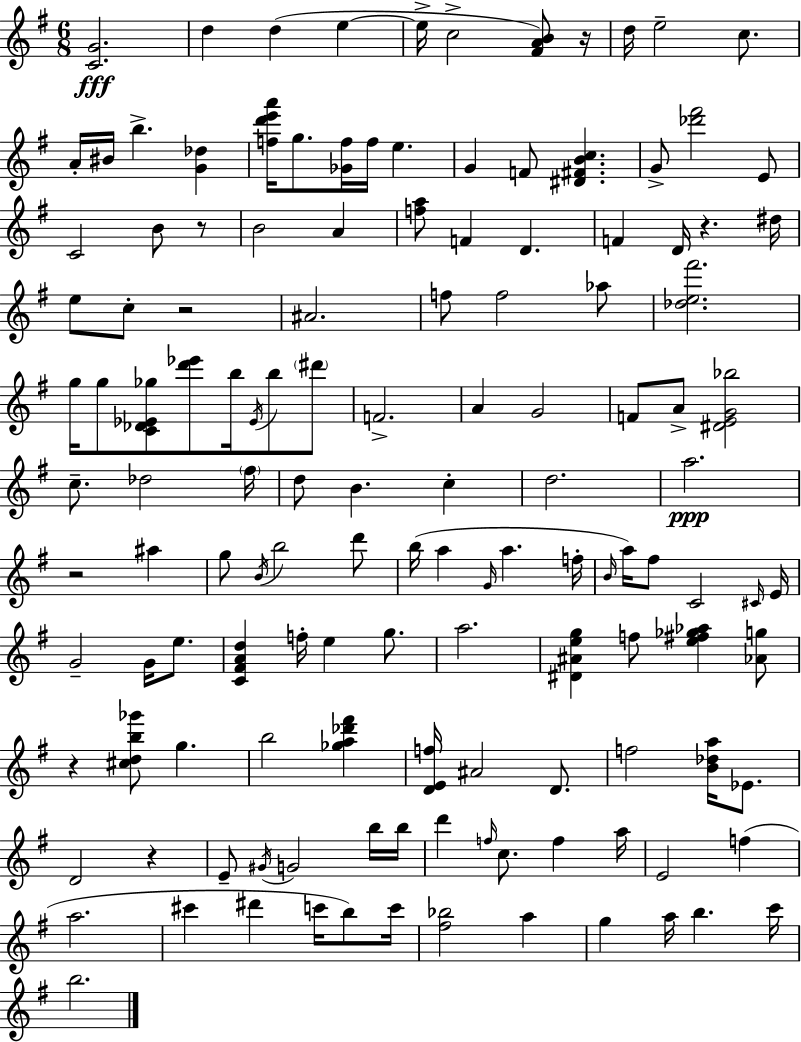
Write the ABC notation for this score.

X:1
T:
M:6/8
L:1/8
K:G
!fff![CG]6 | d2 (d2 e2- | !accent!e/2 !accent!c4 [FAB]) z/2 | d/2 !tenuto!e4 c3/2 |
.A/2 ^B/2 !accent!=b3 [G_d]2 | [=fd'e'a']/2 g3/2 [_G=f]/2 =f/2 e3 | G2 =F [^D^FBc]3 | !accent!G [_d'f']4 E |
C4 B z | B4 A2 | [=fa] =F2 D3 | =F2 D/2 z3 ^d/2 |
e .c z4 | ^A6 | =f =f4 _a | [_def']6 |
g/2 g [C_D_E_g] [=d'_e'] b/2 {/_E/2} b ^d' | !accent!=F6 | A2 G4 | =F !accent!A [^DEG_b]4 |
!tenuto!c3/2 _d4 f/2 | d B3 .c2 | d6 | !ppp!a6 |
z4 ^a2 | g {/B/2} b4 d' | (b/2 a2 {G/2} a3 .=f/2 | {B/2} a/2) f C4 {^C/2} E/2 |
!tenuto!G4 G/2 e3/2 | [CFAd]2 .=f/2 e2 g3/2 | a6 | [^D^Aeg]2 =f [e^f_g_a]2 [_A=g] |
z2 [^cdb_g'] =g3 | b4 [_ga_d'f']2 | [DE=f]/2 ^A4 D3/2 | =f4 [B_da]/2 _E3/2 |
D4 z2 | !tenuto!E {/^G/2} =G4 b/2 b/2 | d'2 {=f/2} c3/2 =f2 a/2 | E4 (=f2 |
a6 | ^c'2 ^d'2 =c'/2 b) =c'/2 | [f_b]4 a2 | g2 a/2 b3 c'/2 |
b6 |]